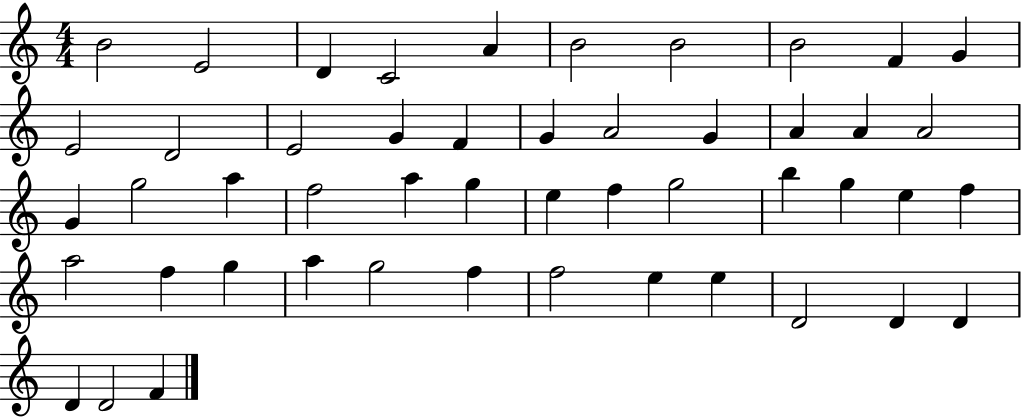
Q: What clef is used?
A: treble